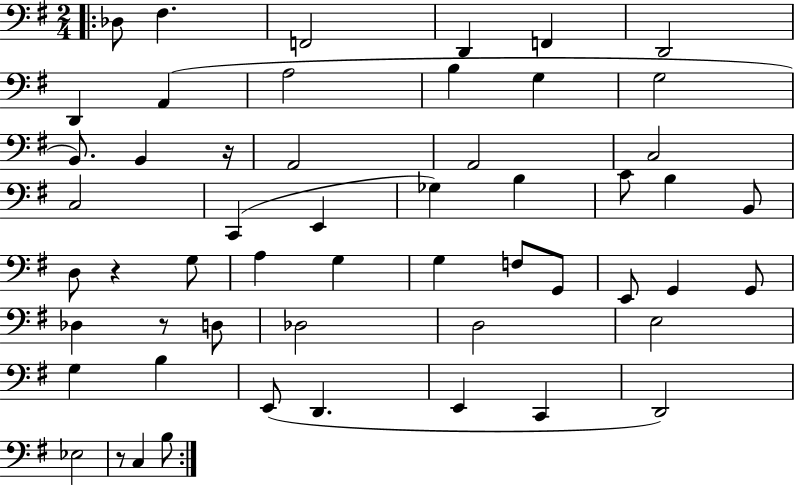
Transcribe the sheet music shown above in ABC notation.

X:1
T:
M:2/4
L:1/8
K:G clef=bass
|: _D, F,3 | =F,,4 | D,,2 =F,,2 | D,,4 |
D,,2 (A,,2 | A,4 | B,2 G,2 | G,4 |
B,,3/2) B,,2 z/2 | A,,4 | A,,4 | C,4 |
C,4 | (C,,2 E,,2 | _G,2) B,2 | C B,2 B,, |
D, z2 G, | A,2 G,2 | G,2 =F, G,, | E,, G,,2 G,, |
_D,2 z =D, | _D,4 | D,4 | E,4 |
G,2 B,2 | (E,, D,,3 | E,,2 C,,2 | D,,4) |
_E,4 | z C,2 B, :|